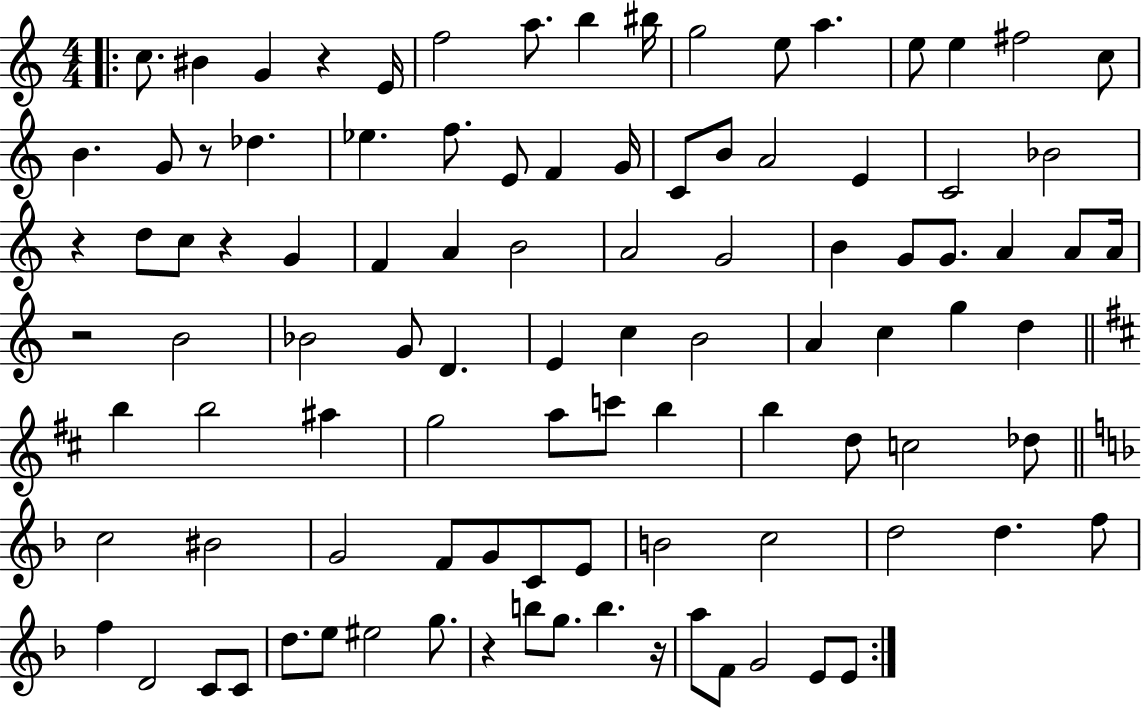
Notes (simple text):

C5/e. B#4/q G4/q R/q E4/s F5/h A5/e. B5/q B#5/s G5/h E5/e A5/q. E5/e E5/q F#5/h C5/e B4/q. G4/e R/e Db5/q. Eb5/q. F5/e. E4/e F4/q G4/s C4/e B4/e A4/h E4/q C4/h Bb4/h R/q D5/e C5/e R/q G4/q F4/q A4/q B4/h A4/h G4/h B4/q G4/e G4/e. A4/q A4/e A4/s R/h B4/h Bb4/h G4/e D4/q. E4/q C5/q B4/h A4/q C5/q G5/q D5/q B5/q B5/h A#5/q G5/h A5/e C6/e B5/q B5/q D5/e C5/h Db5/e C5/h B#4/h G4/h F4/e G4/e C4/e E4/e B4/h C5/h D5/h D5/q. F5/e F5/q D4/h C4/e C4/e D5/e. E5/e E#5/h G5/e. R/q B5/e G5/e. B5/q. R/s A5/e F4/e G4/h E4/e E4/e